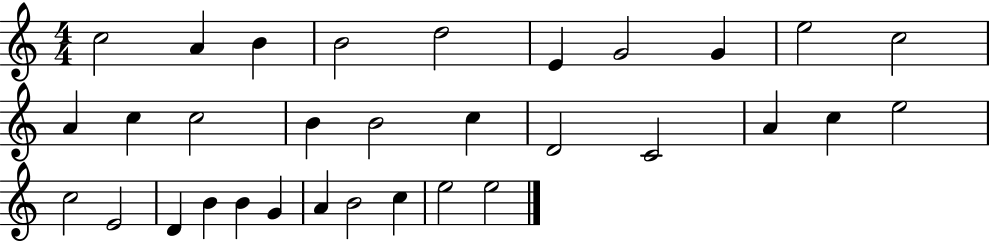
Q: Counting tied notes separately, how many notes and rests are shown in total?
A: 32